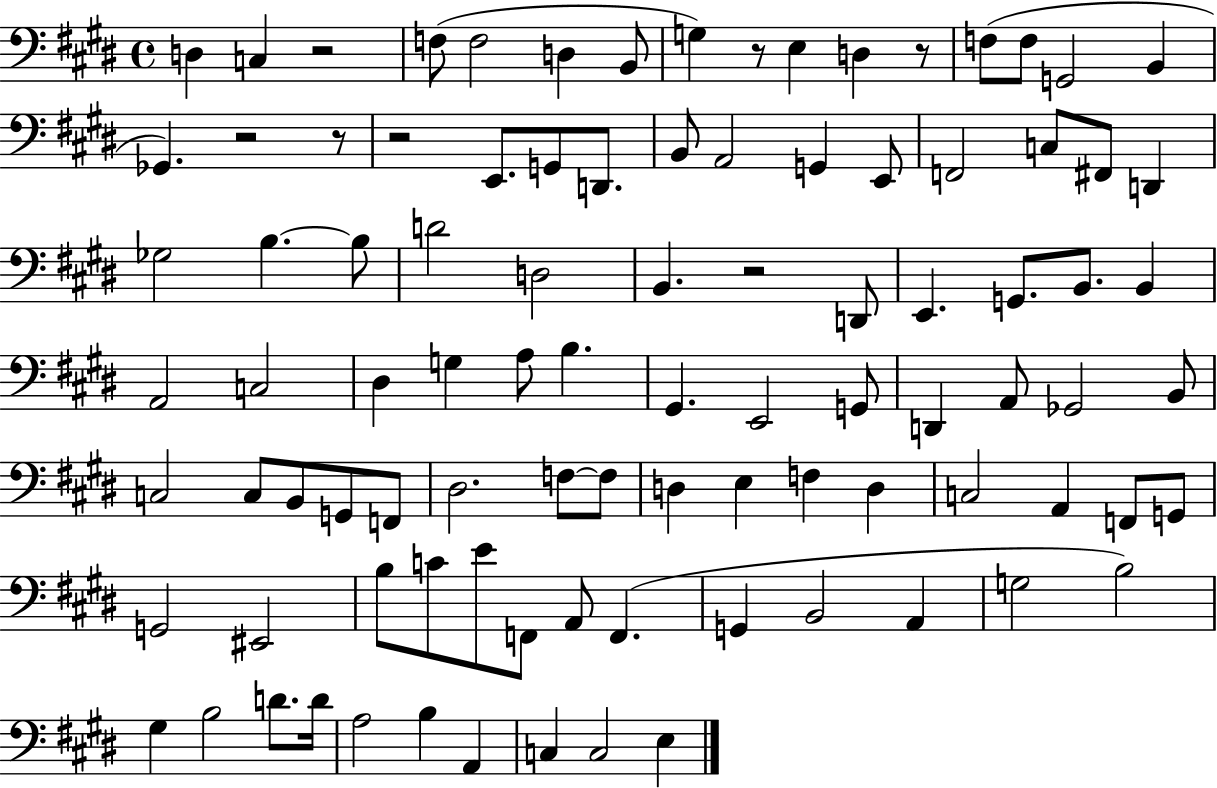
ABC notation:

X:1
T:
M:C
L:1/8
K:E clef=bass
=D,2 =C,2 z4 | (=F, =F,4 =D,2 B,, | =G,2) z E,2 =D,2 z | (=F, =F, =G,,4 B,,2 |
_G,,3) z4 z | z4 E,,3/2 =G,, =D,,3/2 | B,, A,,4 =G,,2 E,, | =F,,4 =C, ^F,, =D,,2 |
_G,4 B,3- B, | =D4 =D,4 | B,,3 z4 =D,, | E,,3 =G,,3/2 B,,3/2 B,,2 |
A,,4 =C,4 | D,2 =G,2 A, B,3 | G,,3 E,,4 =G,, | =D,,2 A,, _G,,4 B,, |
=C,4 =C, B,, =G,, =F,, | D,6 =F,- =F, | =D,2 E,2 =F,2 =D,2 | =C,4 A,,2 =F,, =G,, |
=G,,4 ^E,,4 | B, =C E =F,, A,, (=F,,3 | =G,,2 B,,4 A,,2 | =G,4 B,4) |
G,2 B,4 =D3/2 =D/2 | A,4 B,2 A,,2 | =C,2 =C,4 E,2 |]